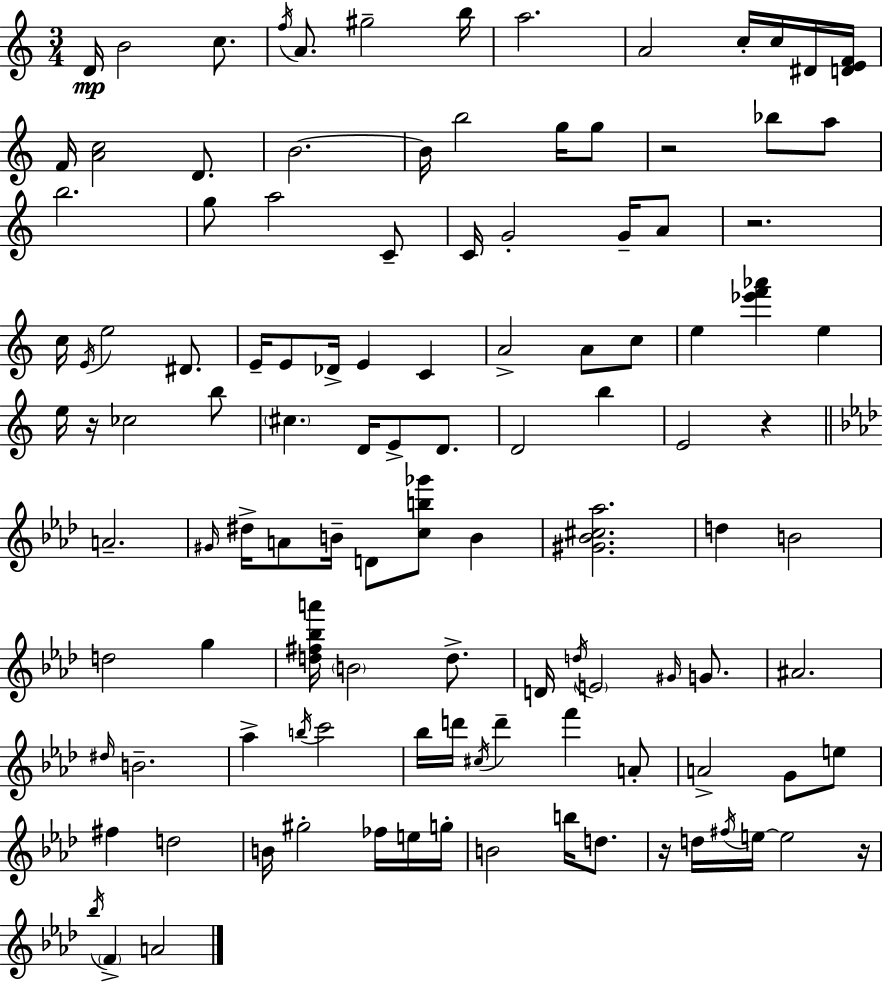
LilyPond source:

{
  \clef treble
  \numericTimeSignature
  \time 3/4
  \key a \minor
  d'16\mp b'2 c''8. | \acciaccatura { f''16 } a'8. gis''2-- b''16 | a''2. | a'2 c''16-. c''16 dis'16 <d' e' f'>16 | \break f'16 <a' c''>2 d'8. | b'2.~ | b'16 b''2 g''16 g''8 | r2 bes''8 a''8 | \break b''2. | g''8 a''2 c'8-- | c'16 g'2-. g'16-- a'8 | r2. | \break c''16 \acciaccatura { e'16 } e''2 dis'8. | e'16-- e'8 des'16-> e'4 c'4 | a'2-> a'8 c''8 | e''4 <ees''' f''' aes'''>4 e''4 | \break e''16 r16 ces''2 b''8 | \parenthesize cis''4. d'16 e'8-> d'8. | d'2 b''4 | e'2 r4 | \break \bar "||" \break \key f \minor a'2.-- | \grace { gis'16 } dis''16-> a'8 b'16-- d'8 <c'' b'' ges'''>8 b'4 | <gis' bes' cis'' aes''>2. | d''4 b'2 | \break d''2 g''4 | <d'' fis'' bes'' a'''>16 \parenthesize b'2 d''8.-> | d'16 \acciaccatura { d''16 } \parenthesize e'2 \grace { gis'16 } g'8. | ais'2. | \break \grace { dis''16 } b'2.-- | aes''4-> \acciaccatura { b''16 } c'''2 | bes''16 d'''16 \acciaccatura { cis''16 } d'''4-- f'''4 a'8-. | a'2-> g'8 e''8 | \break fis''4 d''2 | b'16 gis''2-. fes''16 e''16 g''16-. | b'2 b''16 d''8. | r16 d''16 \acciaccatura { fis''16 } e''16~ e''2 r16 | \break \acciaccatura { bes''16 } \parenthesize f'4-> a'2 | \bar "|."
}